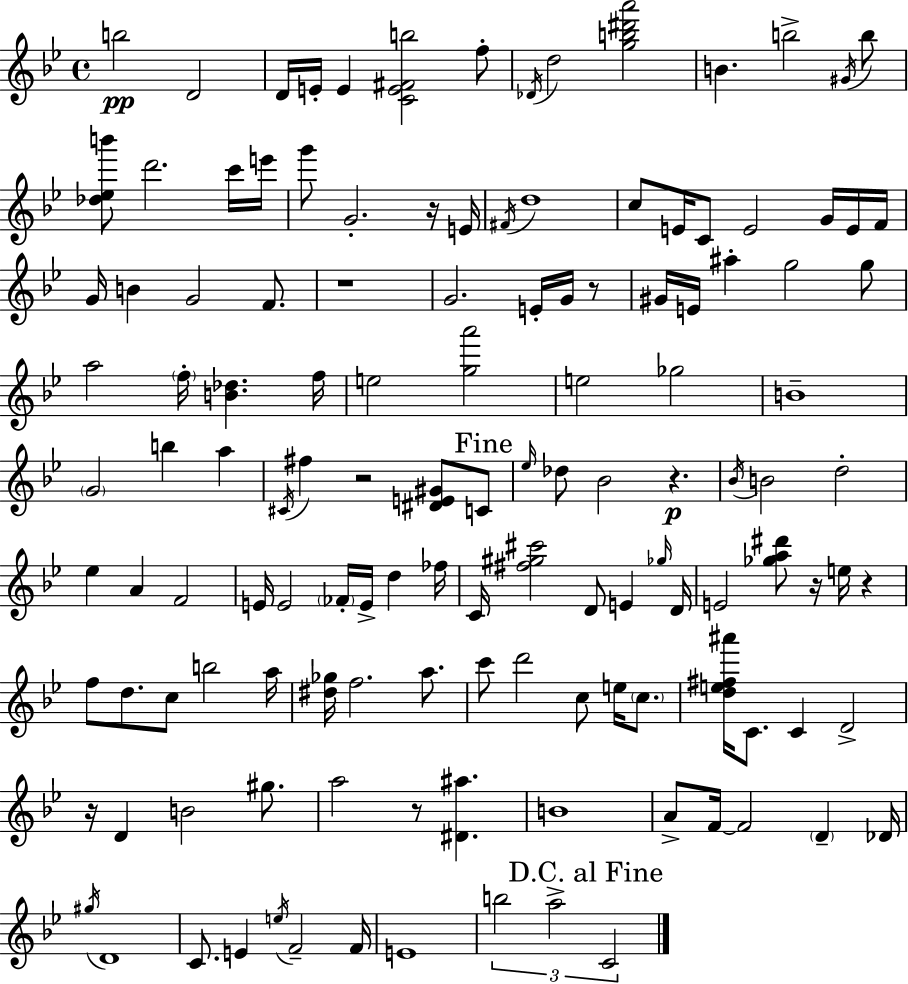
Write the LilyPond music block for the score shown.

{
  \clef treble
  \time 4/4
  \defaultTimeSignature
  \key g \minor
  b''2\pp d'2 | d'16 e'16-. e'4 <c' e' fis' b''>2 f''8-. | \acciaccatura { des'16 } d''2 <g'' b'' dis''' a'''>2 | b'4. b''2-> \acciaccatura { gis'16 } b''8 | \break <des'' ees'' b'''>8 d'''2. c'''16 e'''16 | g'''8 g'2.-. r16 e'16 | \acciaccatura { fis'16 } d''1 | c''8 e'16 c'8 e'2 g'16 e'16 f'16 | \break g'16 b'4 g'2 f'8. | r1 | g'2. e'16-. g'16 r8 | gis'16 e'16 ais''4-. g''2 g''8 | \break a''2 \parenthesize f''16-. <b' des''>4. f''16 | e''2 <g'' a'''>2 | e''2 ges''2 | b'1-- | \break \parenthesize g'2 b''4 a''4 | \acciaccatura { cis'16 } fis''4 r2 <dis' e' gis'>8 c'8 | \once \override Score.RehearsalMark.break-visibility = #begin-of-line-invisible \once \override Score.RehearsalMark.self-alignment-X = #RIGHT \mark "Fine" \grace { ees''16 } des''8 bes'2 r4.\p | \acciaccatura { bes'16 } b'2 d''2-. | \break ees''4 a'4 f'2 | e'16 e'2 \parenthesize fes'16-. e'16-> d''4 fes''16 | c'16 <fis'' gis'' cis'''>2 d'8 e'4 \grace { ges''16 } d'16 | e'2 <ges'' a'' dis'''>8 r16 e''16 r4 | \break f''8 d''8. c''8 b''2 a''16 | <dis'' ges''>16 f''2. a''8. | c'''8 d'''2 c''8 e''16 \parenthesize c''8. | <d'' e'' fis'' ais'''>16 c'8. c'4 d'2-> | \break r16 d'4 b'2 gis''8. | a''2 r8 <dis' ais''>4. | b'1 | a'8-> f'16~ f'2 \parenthesize d'4-- des'16 | \break \acciaccatura { gis''16 } d'1 | c'8. e'4 \acciaccatura { e''16 } f'2-- f'16 | e'1 | \tuplet 3/2 { b''2 a''2-> c'2 } | \break \once \override Score.RehearsalMark.break-visibility = #begin-of-line-invisible \once \override Score.RehearsalMark.self-alignment-X = #RIGHT \mark "D.C. al Fine" \bar "|."
}